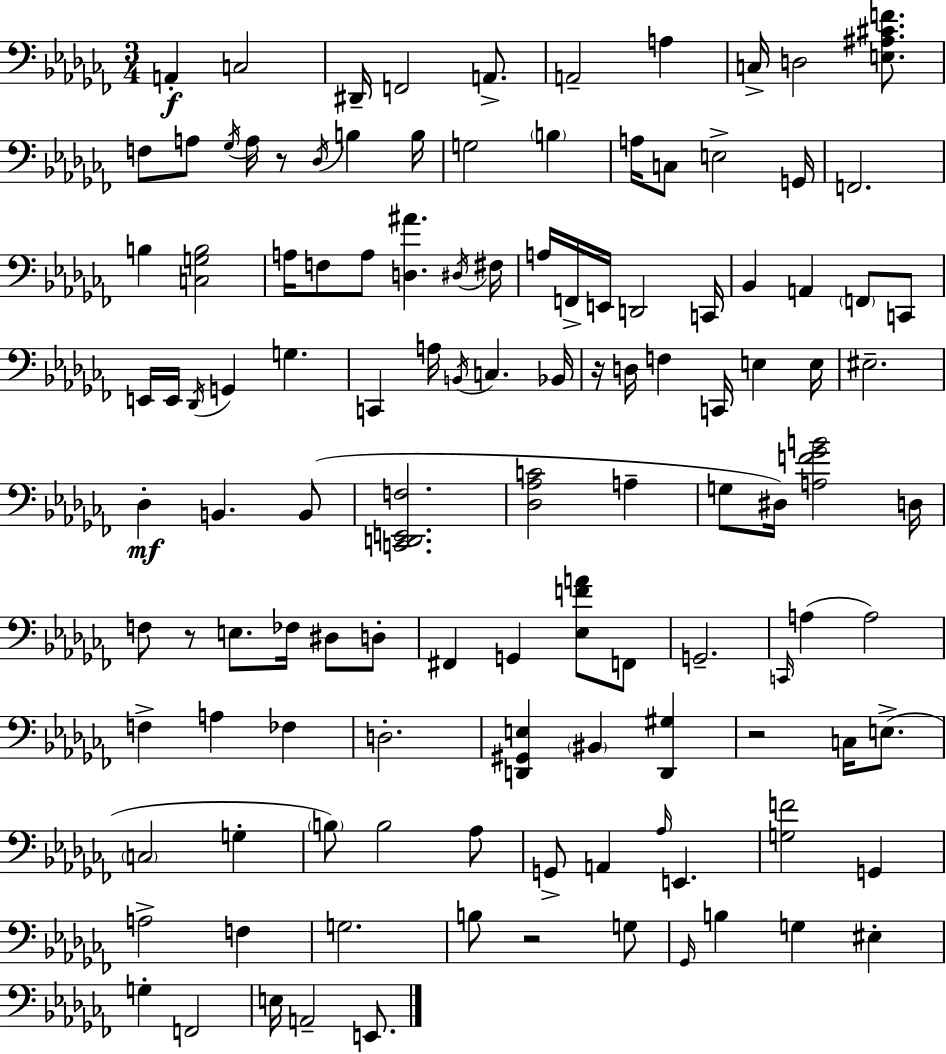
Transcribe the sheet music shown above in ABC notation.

X:1
T:
M:3/4
L:1/8
K:Abm clef=bass
!f!.=A,,2 =C,4 | !tenuto!^D,,/2 =F,,4 !accent!=A,,3/2 | !tenuto!=A,,4 =A,2 | !accent!=C,/2 =D,4 [=E,^A,^C=F]3/2 |
=F, =A, {/G,/2} =A,/2 z {/D,/2} =B,2 =B,/2 | =G,4 =B,2 | =A,/2 =C, !accent!=E,4 =G,,/2 | =F,,6 |
=B,2 [=C,=G,=B,]4 | =A,/2 =F, =A, [=D,^A]3 {/^D,/2} ^F,/2 | =A,/2 !accent!=F,,/2 =E,,/2 =D,,4 =C,,/2 | B,,2 =A,,2 =F,, =C,, |
=E,,/2 =E,,/2 {/D,,/2} =G,,2 =G,3 | =C,,2 =A,/2 {/=B,,/2} =C,3 _B,,/2 | z/2 =D,/2 =F,2 =C,,/2 =E,2 =E,/2 | !tenuto!^E,6 |
!mf!.D,2 =B,,3 (=B,, | [=C,,=D,,=E,,=F,]6 | [D,A,=C]4 !tenuto!=A,2 | =G, ^D,/2) [=A,=F_G=B]4 =D,/2 |
=F, z =E,3/2 _F,/2 ^D, .=D, | ^F,,2 =G,,2 [E,=F=A] =F,, | !tenuto!=G,,6 | {=C,,/2} (=A,2 =A,4) |
!accent!=F,2 =A,2 _F,2 | .=D,6 | [=D,,^G,,=E,]2 ^B,,2 [=D,,^G,]2 | z4 =C,/2 (!accent!=E,3/2 |
=C,4 .=G,2 | =B,) =B,4 A, | !accent!=G,, =A,,2 {_A,/2} =E,,3 | [=G,=F]4 =G,,2 |
!accent!=A,4 =F,2 | =G,6 | =B, z4 =G, | {G,,/2} =B,2 =G,2 .^E,2 |
.=G,2 =F,,4 | =E,/2 !tenuto!=A,,4 =E,,3/2 |]